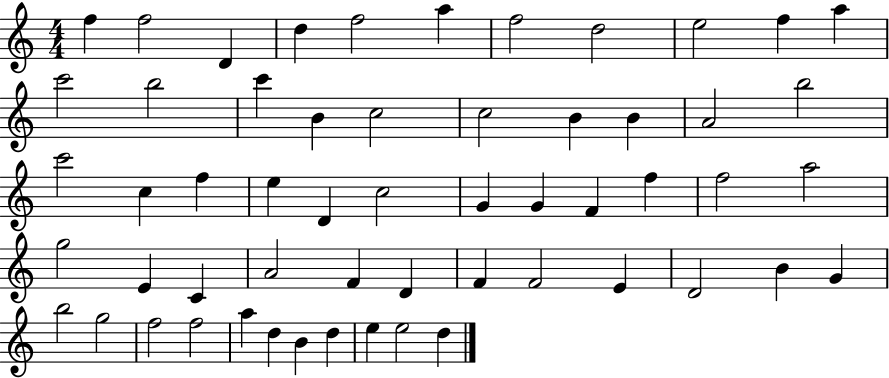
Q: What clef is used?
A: treble